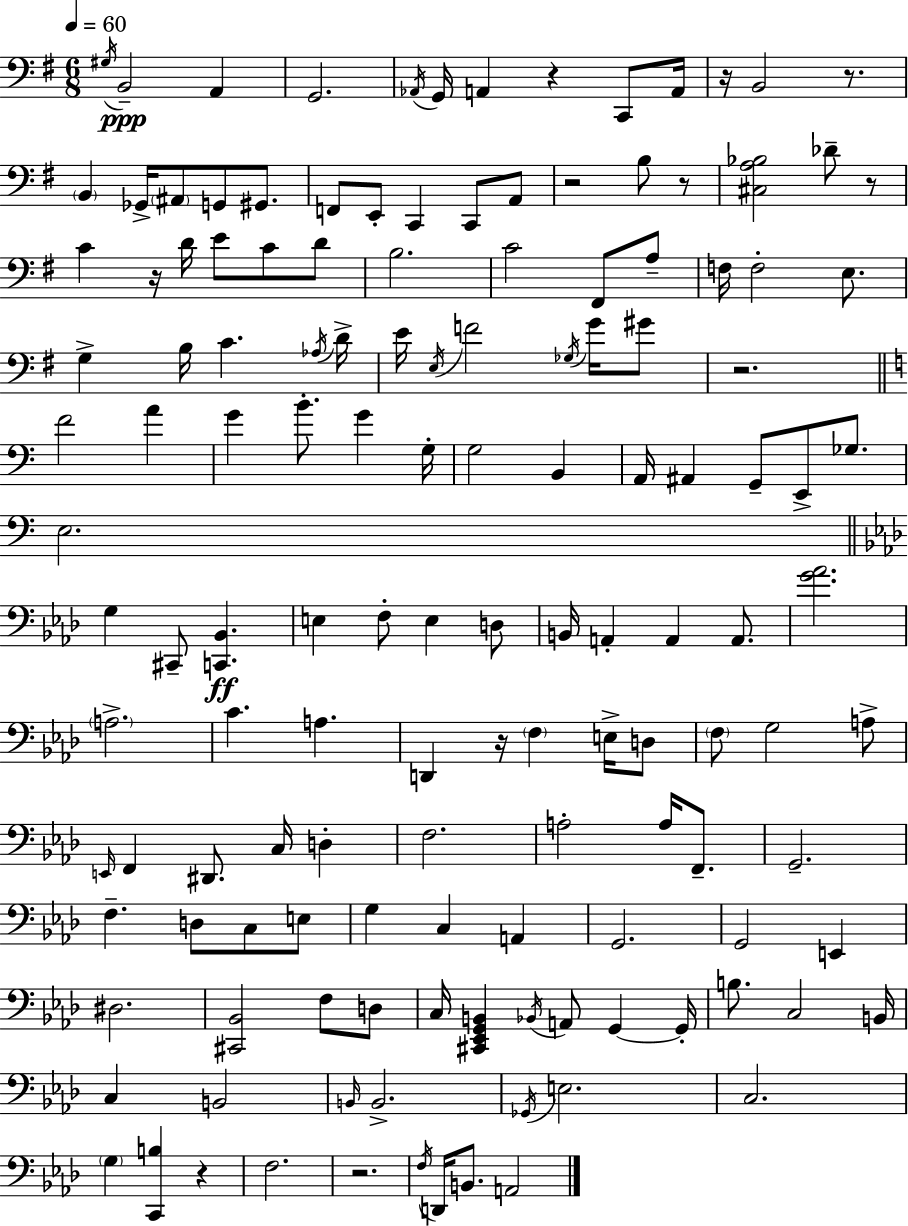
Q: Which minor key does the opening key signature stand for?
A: E minor